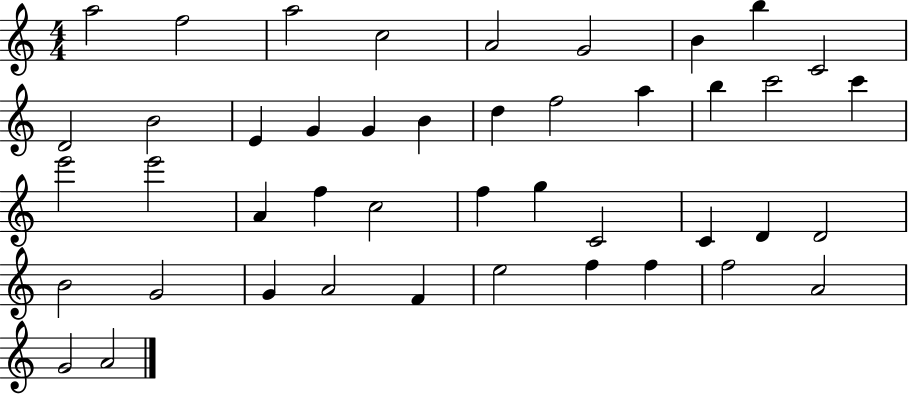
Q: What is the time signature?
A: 4/4